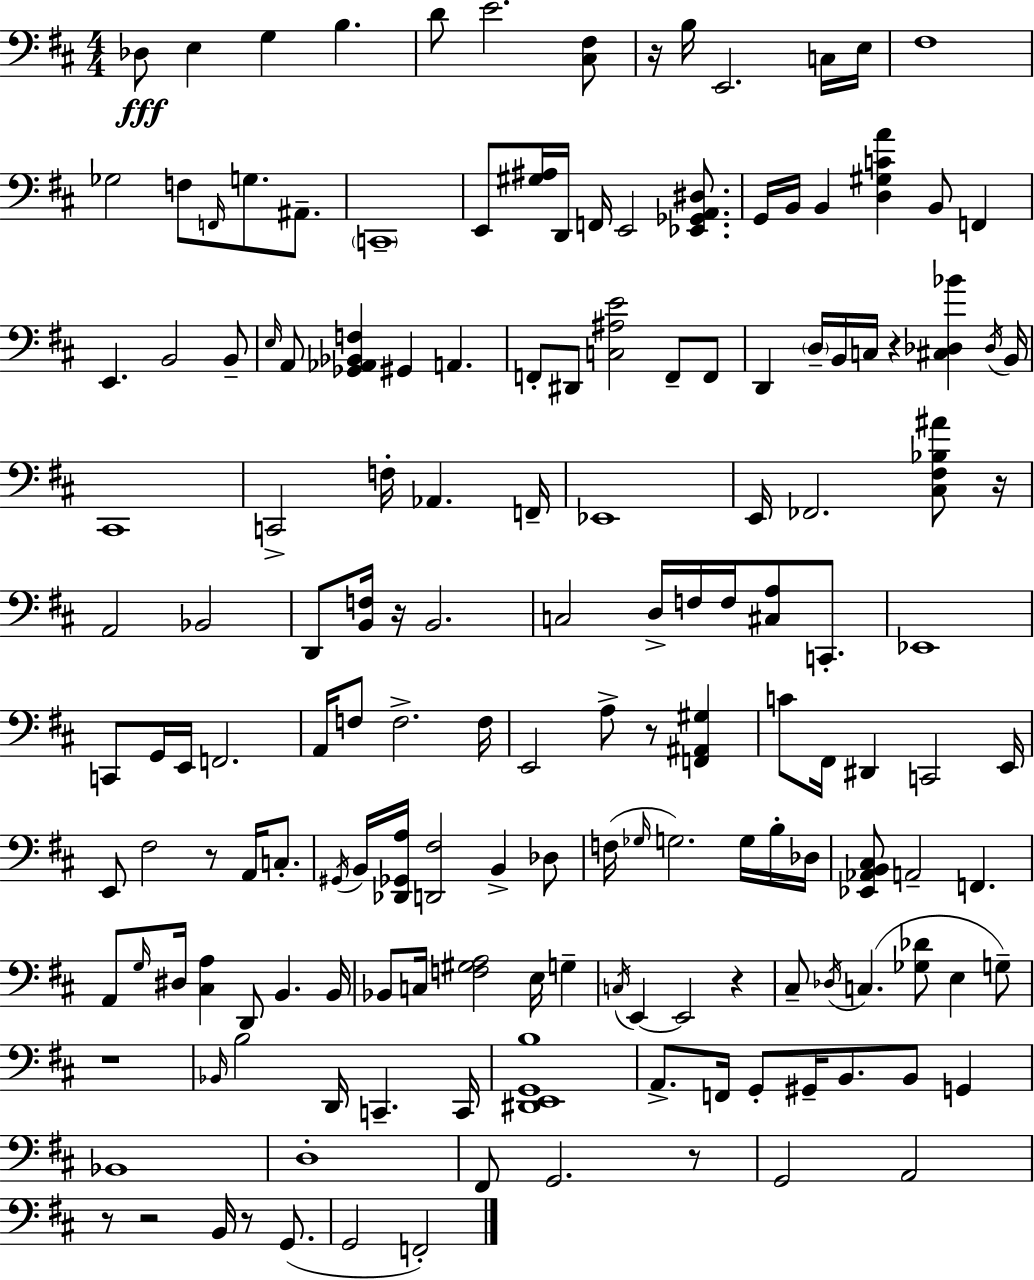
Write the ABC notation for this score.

X:1
T:
M:4/4
L:1/8
K:D clef=bass
!fff!_D, E,2 G,2 B,3 | D E6 [C,F,] | z/2 B,/2 E,,6 =C,/2 E,/2 | F,8 |
_G,4 =F, {=F,,/2} =G,3/2 !tenuto!^A,,3/2 | !tenuto!=C,,8 | E,, [^G,^A,]/2 D,,/2 =F,,/2 E,,4 [_E,,_G,,=A,,^D,]3/2 | G,,/2 B,,/2 B,,2 [D,^G,=CA]2 B,, =F,,2 |
E,,3 B,,4 !tenuto!B,, | {E,/2} A,, [_G,,_A,,_B,,=F,]2 ^G,,2 =A,,3 | .=F,, ^D,, [=C,^A,E]4 !tenuto!=F,, =F,, | D,,2 !tenuto!D,/2 B,,/2 =C,/2 z2 [^C,_D,_B]2 {/_D,/2} =B,,/2 |
C,,8 | !accent!=C,,4 .=F,/2 _A,,3 !tenuto!=F,,/2 | _E,,8 | E,,/2 _F,,6 [C,^F,_B,^A] z/2 |
A,,4 _B,,4 | D,, [B,,=F,]/2 z/2 B,,6 | =C,4 !accent!D,/2 =F,/2 =F,/2 [^C,A,] .=C,,3/2 | _E,,8 |
=C,, G,,/2 E,,/2 =F,,6 | A,,/2 =F, !accent!=F,6 =F,/2 | E,,4 !accent!A, z [=F,,^A,,^G,]2 | =C F,,/2 ^D,,2 =C,,4 E,,/2 |
E,, F,4 z A,,/2 .=C,3/2 | {/^G,,/2} B,,/2 [_D,,_G,,A,]/2 [=D,,F,]4 !accent!B,,2 _D, | (=F,/2 {_G,/2} =G,6) =G,/2 .B,/2 _D,/2 | [_E,,_A,,B,,C,] !tenuto!=A,,4 =F,,3 |
A,, {G,/2} ^D,/2 [C,A,]2 =D,, B,,3 B,,/2 | _B,, =C,/2 [=F,^G,A,]4 E,/2 !tenuto!=G,2 | {/=C,/2} E,,2- E,,4 z2 | !tenuto!C, {/_D,/2} (=C,3 [_G,_D] E,2 !tenuto!=G,) |
z8 | {_B,,/2} =B,4 D,,/2 !tenuto!=C,,3 =C,,/2 | [^D,,E,,G,,B,]8 | !accent!A,,3/2 =F,,/2 .G,, !tenuto!^G,,/2 B,,3/2 B,, =G,,2 |
_B,,8 | .D,8 | F,, G,,6 z | G,,4 A,,4 |
z z4 B,,/2 z (G,,3/2 | G,,4 .=F,,4) |]